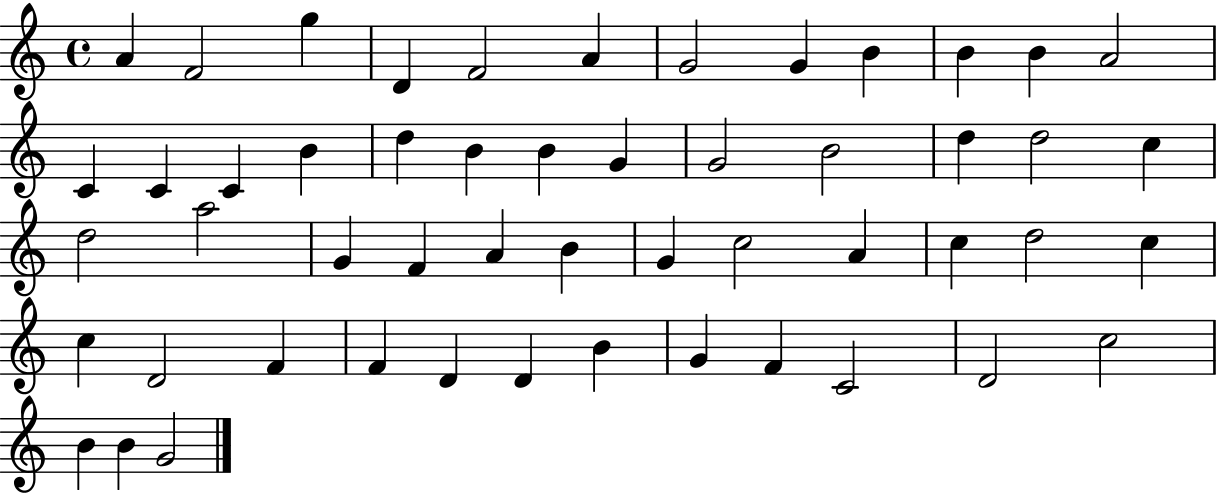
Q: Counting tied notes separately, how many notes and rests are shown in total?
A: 52